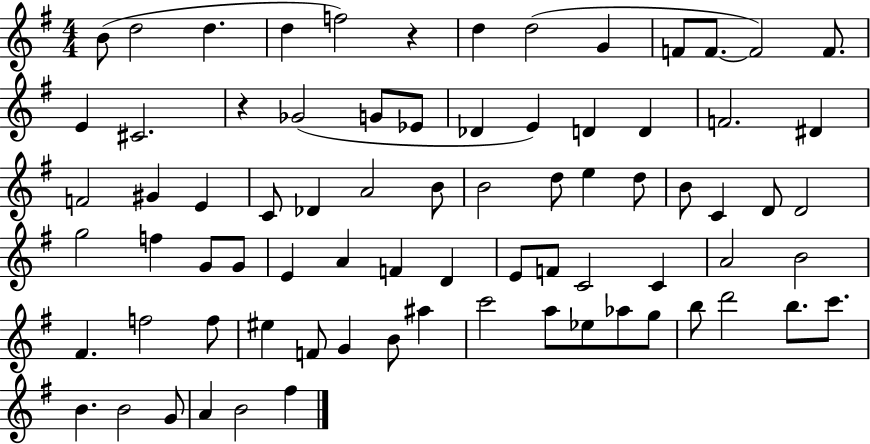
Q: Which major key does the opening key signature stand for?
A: G major